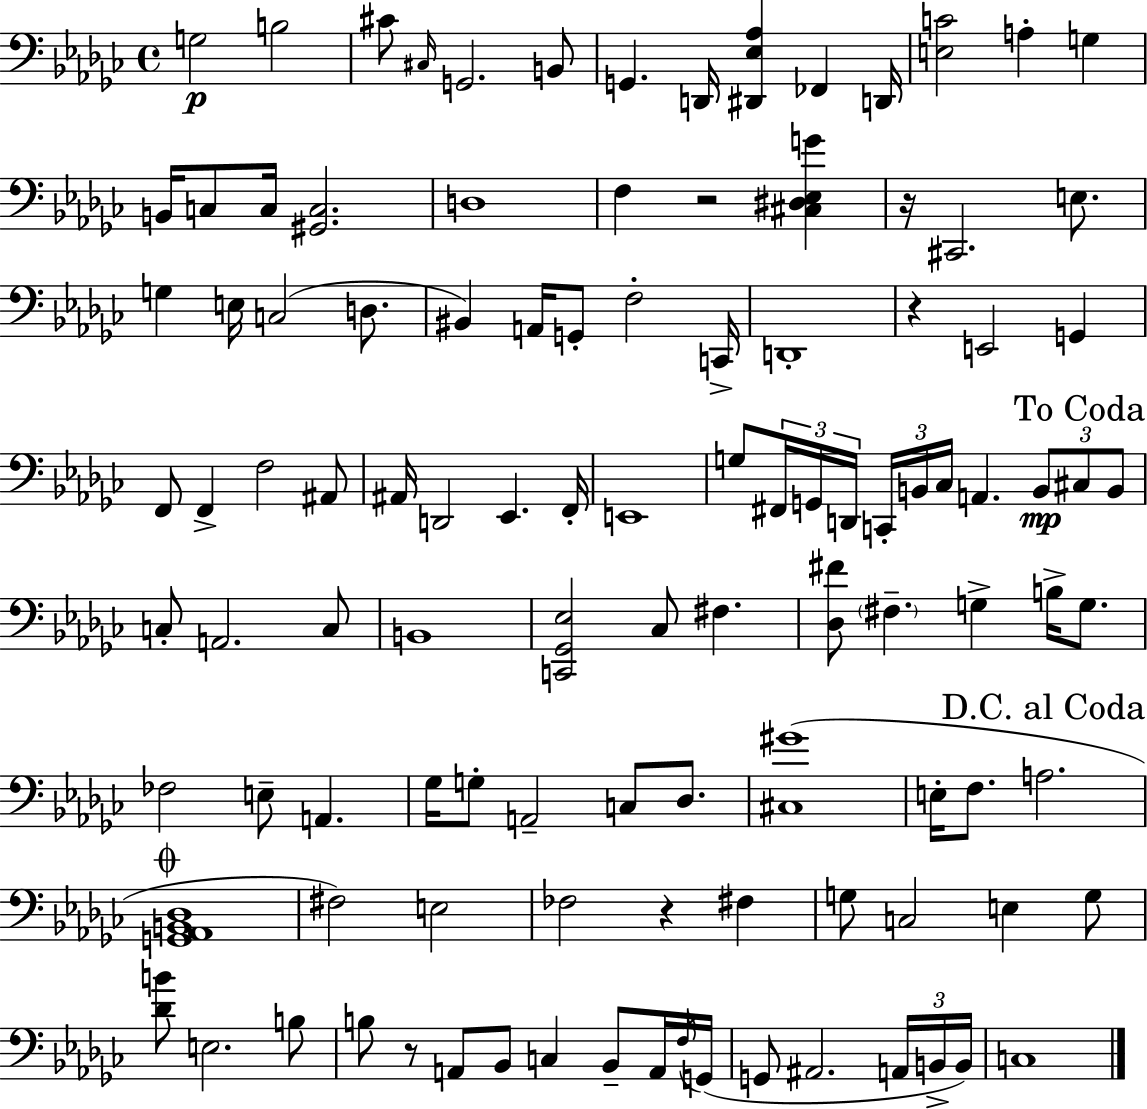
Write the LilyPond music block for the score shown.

{
  \clef bass
  \time 4/4
  \defaultTimeSignature
  \key ees \minor
  g2\p b2 | cis'8 \grace { cis16 } g,2. b,8 | g,4. d,16 <dis, ees aes>4 fes,4 d,16 | <e c'>2 a4-. g4 | \break b,16 c8 c16 <gis, c>2. | d1 | f4 r2 <cis dis ees g'>4 | r16 cis,2. e8. | \break g4 e16 c2( d8. | bis,4) a,16 g,8-. f2-. c,16-> | d,1-. | r4 e,2 g,4 | \break f,8 f,4-> f2 ais,8 | ais,16 d,2 ees,4. f,16-. | e,1 | g8 \tuplet 3/2 { fis,16 g,16 d,16 } \tuplet 3/2 { c,16-. b,16 ces16 } a,4. \tuplet 3/2 { b,8\mp cis8 b,8 } | \break \once \override Score.RehearsalMark.break-visibility = #begin-of-line-invisible \once \override Score.RehearsalMark.self-alignment-X = #RIGHT \mark "To Coda" c8-. a,2. c8 | b,1 | <c, ges, ees>2 ces8 fis4. | <des fis'>8 \parenthesize fis4.-- g4-> b16-> g8. | \break fes2 e8-- a,4. | ges16 g8-. a,2-- c8 des8. | <cis gis'>1( | e16-. f8. a2. | \break \once \override Score.RehearsalMark.break-visibility = #begin-of-line-invisible \once \override Score.RehearsalMark.self-alignment-X = #RIGHT \mark "D.C. al Coda" <>^\markup { \musicglyph "scripts.coda" } <g, aes, b, des>1 | fis2) e2 | fes2 r4 fis4 | g8 c2 e4 g8 | \break <des' b'>8 e2. b8 | b8 r8 a,8 bes,8 c4 bes,8-- a,16 \acciaccatura { f16 } g,16( | g,8 ais,2. \tuplet 3/2 { a,16 b,16-> b,16) } | c1 | \break \bar "|."
}